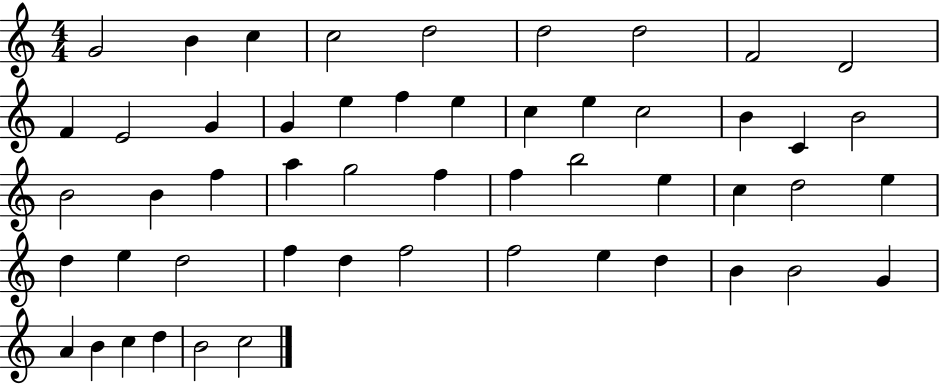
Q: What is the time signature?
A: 4/4